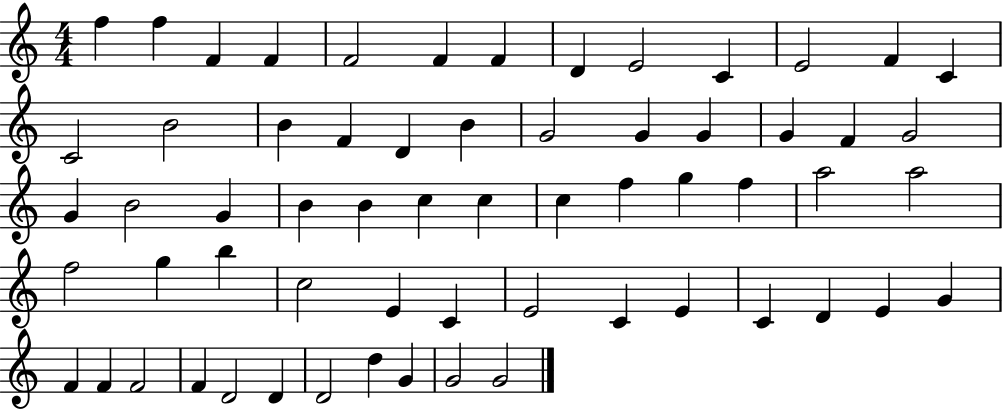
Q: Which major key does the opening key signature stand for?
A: C major